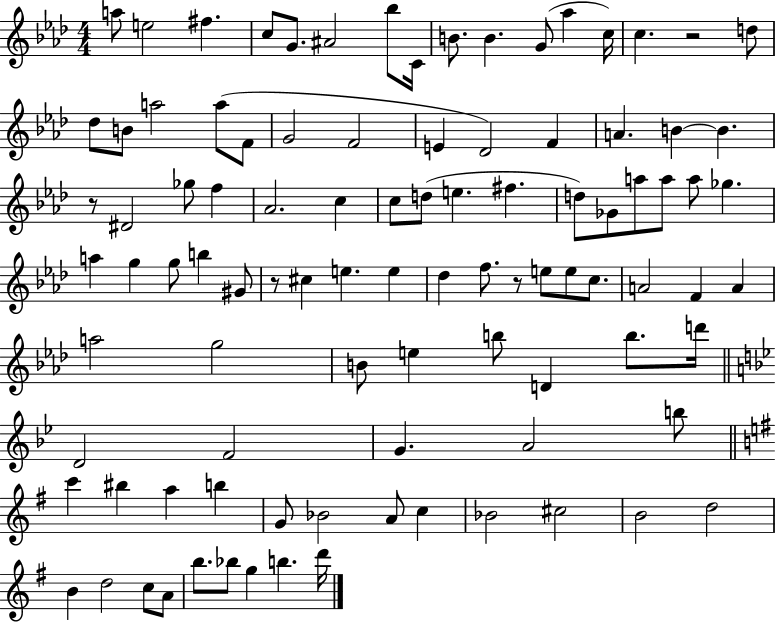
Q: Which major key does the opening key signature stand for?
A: Ab major